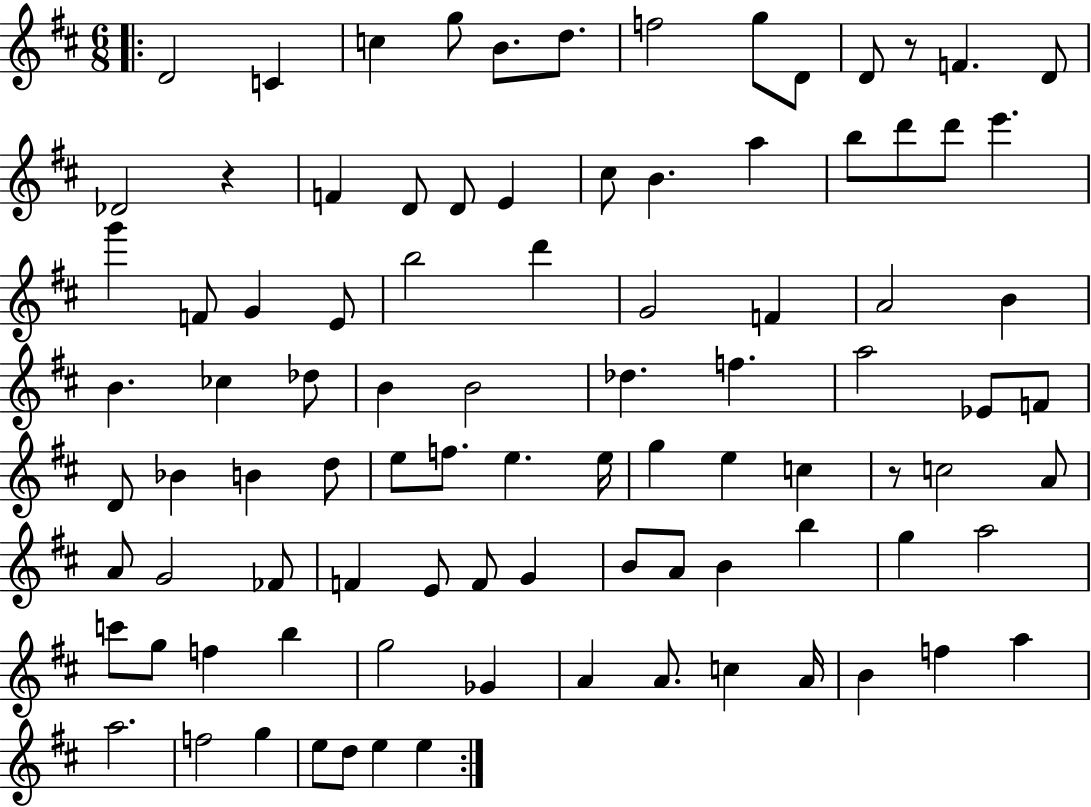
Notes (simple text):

D4/h C4/q C5/q G5/e B4/e. D5/e. F5/h G5/e D4/e D4/e R/e F4/q. D4/e Db4/h R/q F4/q D4/e D4/e E4/q C#5/e B4/q. A5/q B5/e D6/e D6/e E6/q. G6/q F4/e G4/q E4/e B5/h D6/q G4/h F4/q A4/h B4/q B4/q. Cb5/q Db5/e B4/q B4/h Db5/q. F5/q. A5/h Eb4/e F4/e D4/e Bb4/q B4/q D5/e E5/e F5/e. E5/q. E5/s G5/q E5/q C5/q R/e C5/h A4/e A4/e G4/h Fb4/e F4/q E4/e F4/e G4/q B4/e A4/e B4/q B5/q G5/q A5/h C6/e G5/e F5/q B5/q G5/h Gb4/q A4/q A4/e. C5/q A4/s B4/q F5/q A5/q A5/h. F5/h G5/q E5/e D5/e E5/q E5/q